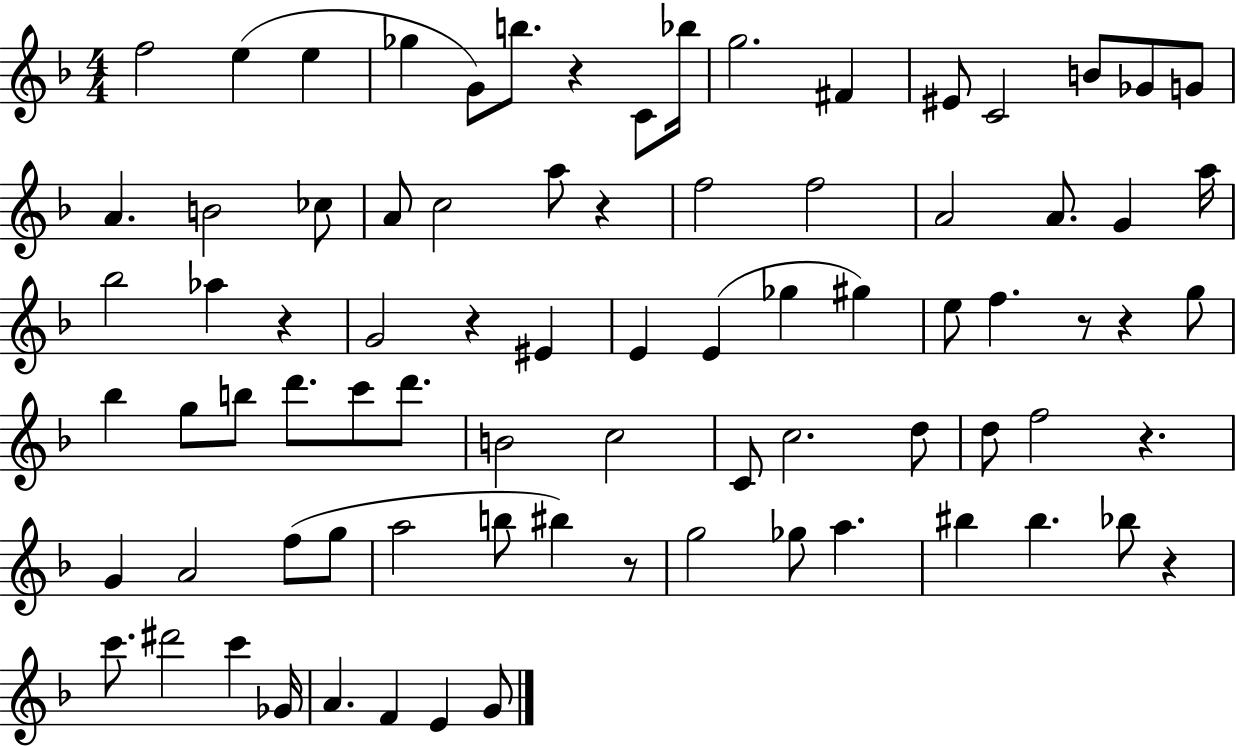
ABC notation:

X:1
T:
M:4/4
L:1/8
K:F
f4 (e2 e2 | _g2 =G) =b3/2 z2 C _b/2 | g6 ^F2 | ^E C4 =B _G =G |
A3 =B4 _c | A c4 a z2 | f4 f4 | A4 A3/2 G2 a/2 |
b4 _a2 z2 | G4 z2 ^E2 | E2 (E2 _g2 ^g2) | e f3 z z2 g |
b2 g =b d'3/2 c' d'3/2 | =B4 c4 | C c6 d | d f4 z3 |
G2 A4 (f g | a4 =b ^b2) z | g4 _g a3 | ^b2 ^b3 _b z2 |
c'3/2 ^d'4 c'2 _G/2 | A3 F2 E2 G |]